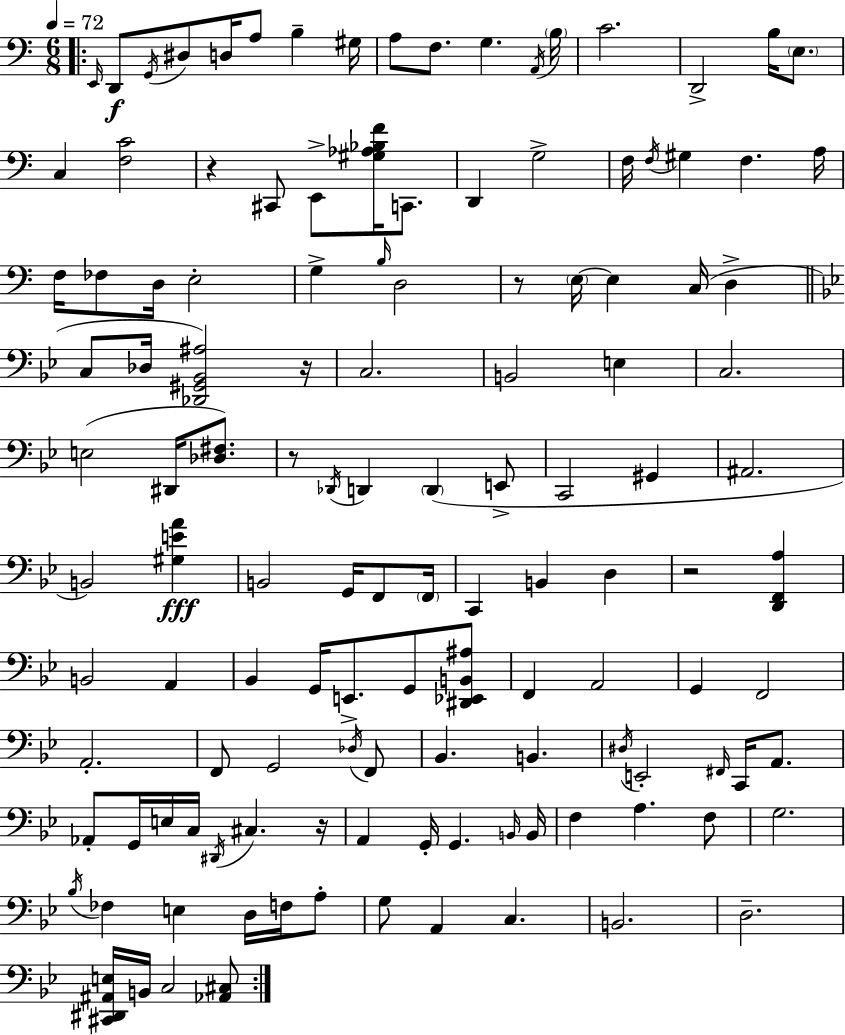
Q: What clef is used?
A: bass